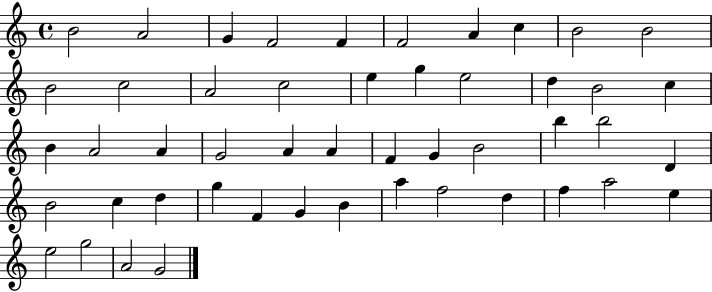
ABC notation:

X:1
T:
M:C
L:1/8
K:C
B4 A4 | G2 F4 F2 | F4 A2 c2 | B4 B4 |
B4 c4 | A4 c4 | e2 g2 e4 | d2 B4 c2 |
B2 A4 A2 | G4 A2 A2 | F2 G2 B4 | b2 b4 D2 |
B4 c2 d2 | g2 F2 G2 B2 | a2 f4 d2 | f2 a4 e2 |
e4 g4 | A4 G4 |]